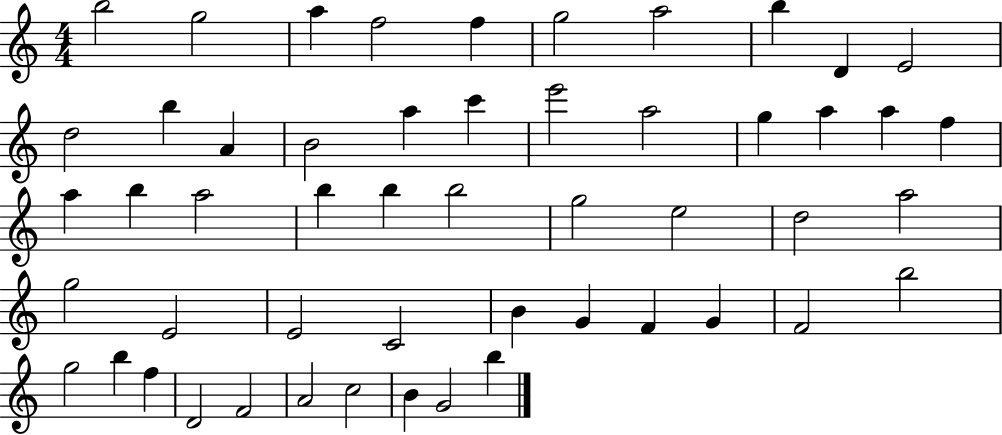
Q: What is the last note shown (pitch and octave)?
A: B5